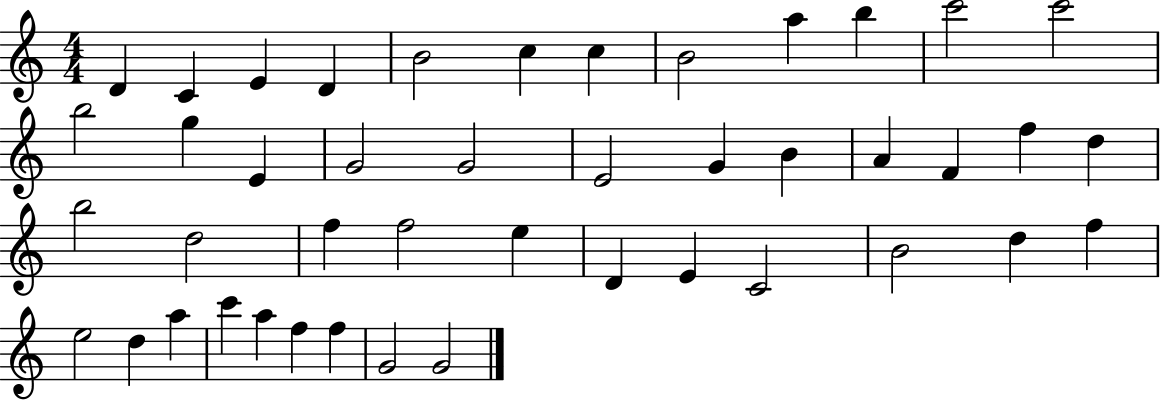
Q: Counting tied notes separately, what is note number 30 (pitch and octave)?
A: D4